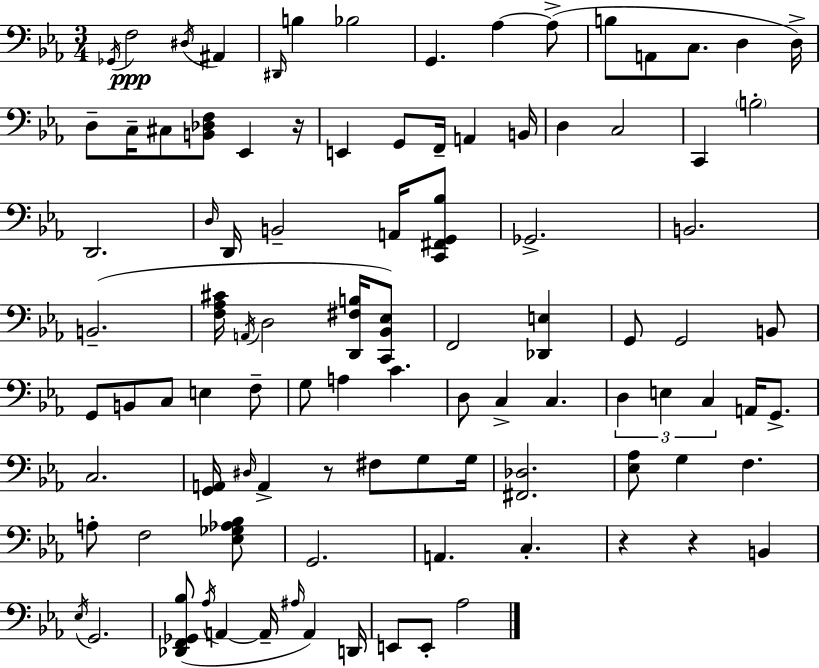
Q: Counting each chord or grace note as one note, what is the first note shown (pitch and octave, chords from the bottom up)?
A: Gb2